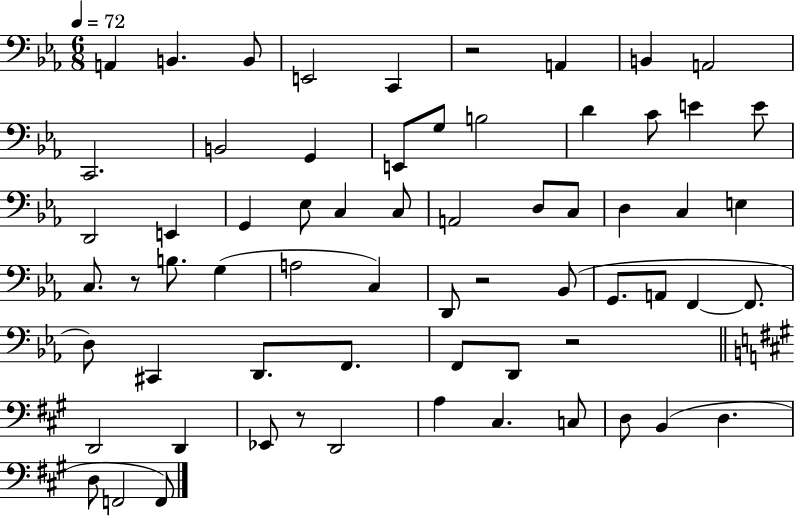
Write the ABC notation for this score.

X:1
T:
M:6/8
L:1/8
Q:1/4=72
K:Eb clef=bass
=A,,2 =B,,3 =B,, | =E,,4 C,,2 | z4 =A,,2 | =B,,2 =A,,4 |
C,,6 | =B,,4 G,,2 | =E,, G, =B,4 | D2 C =E2 =E |
D,,4 =E,,2 | G,,2 E, C,2 C, | =A,,4 D, C, | D,2 C,2 =E,2 |
C,3/2 z =B,3/2 (G,2 | =A,4 C,2) | D,, z4 (B,, | G,,3/2 =A,, F,,2- F,,3/2 |
D,) ^C,,2 D,,3/2 F,,3/2 | F,, D,, z4 ||
K:A clef=bass
D,,4 D,,2 | _E,, z D,,4 | A,2 C,3 =C, | D, (B,,2 D,3 |
D, =F,,4 =F,,) |]